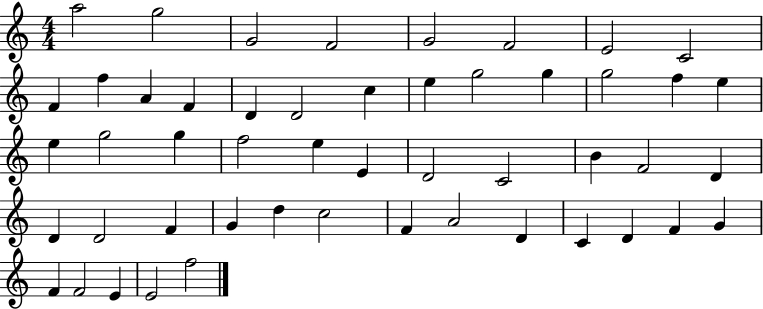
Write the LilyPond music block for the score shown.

{
  \clef treble
  \numericTimeSignature
  \time 4/4
  \key c \major
  a''2 g''2 | g'2 f'2 | g'2 f'2 | e'2 c'2 | \break f'4 f''4 a'4 f'4 | d'4 d'2 c''4 | e''4 g''2 g''4 | g''2 f''4 e''4 | \break e''4 g''2 g''4 | f''2 e''4 e'4 | d'2 c'2 | b'4 f'2 d'4 | \break d'4 d'2 f'4 | g'4 d''4 c''2 | f'4 a'2 d'4 | c'4 d'4 f'4 g'4 | \break f'4 f'2 e'4 | e'2 f''2 | \bar "|."
}